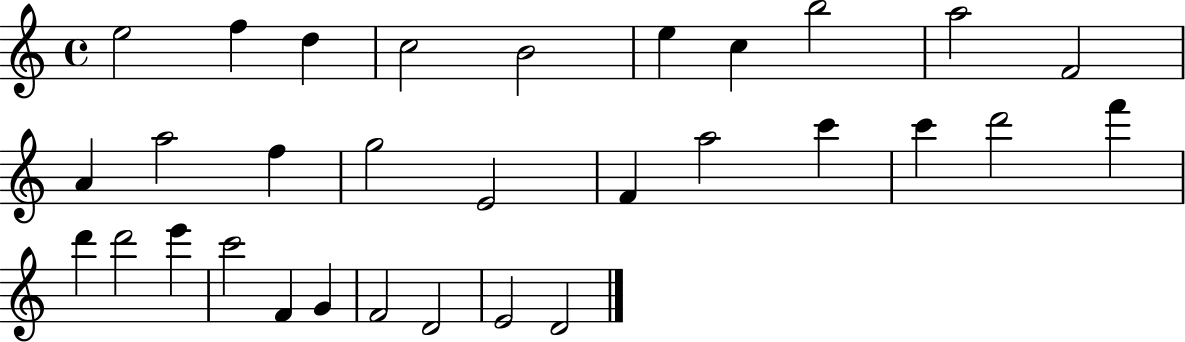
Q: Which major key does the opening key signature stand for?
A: C major